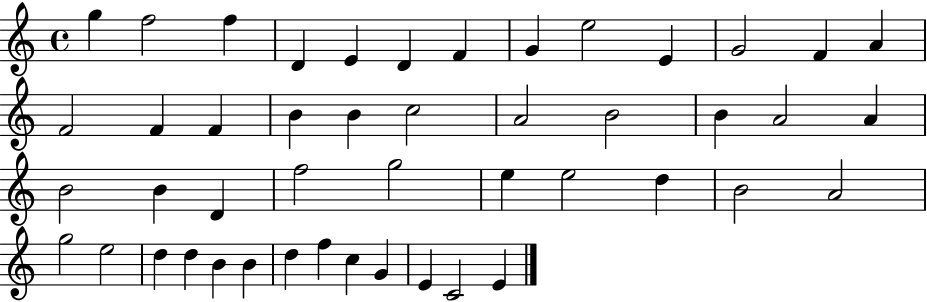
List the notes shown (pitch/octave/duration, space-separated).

G5/q F5/h F5/q D4/q E4/q D4/q F4/q G4/q E5/h E4/q G4/h F4/q A4/q F4/h F4/q F4/q B4/q B4/q C5/h A4/h B4/h B4/q A4/h A4/q B4/h B4/q D4/q F5/h G5/h E5/q E5/h D5/q B4/h A4/h G5/h E5/h D5/q D5/q B4/q B4/q D5/q F5/q C5/q G4/q E4/q C4/h E4/q